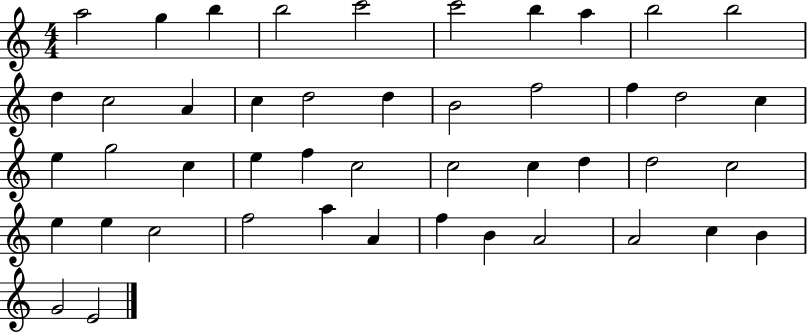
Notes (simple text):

A5/h G5/q B5/q B5/h C6/h C6/h B5/q A5/q B5/h B5/h D5/q C5/h A4/q C5/q D5/h D5/q B4/h F5/h F5/q D5/h C5/q E5/q G5/h C5/q E5/q F5/q C5/h C5/h C5/q D5/q D5/h C5/h E5/q E5/q C5/h F5/h A5/q A4/q F5/q B4/q A4/h A4/h C5/q B4/q G4/h E4/h